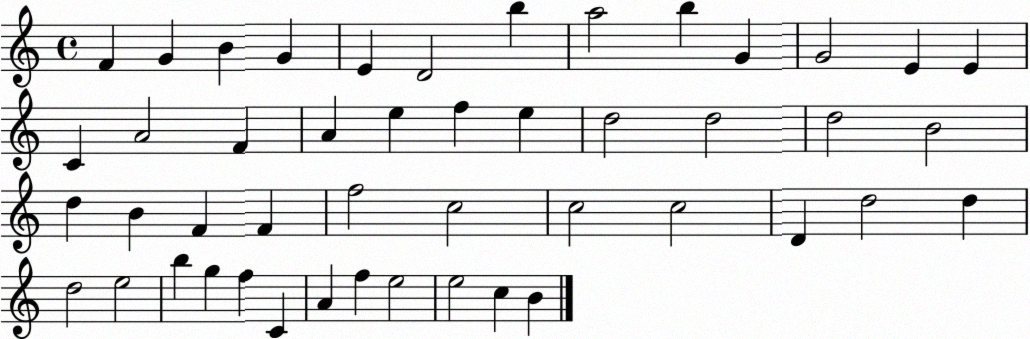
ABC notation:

X:1
T:
M:C
L:1/8
K:C
F2 G2 B2 G2 | E2 D4 b2 | a4 b2 G2 | G4 E2 E2 |
C2 A4 F2 | A2 e2 f2 e2 | d4 d4 | d4 B4 |
d2 B2 F2 F2 | f4 c4 | c4 c4 | D2 d4 d2 |
d4 e4 | b2 g2 f2 C2 | A2 f2 e4 | e4 c2 B2 |]